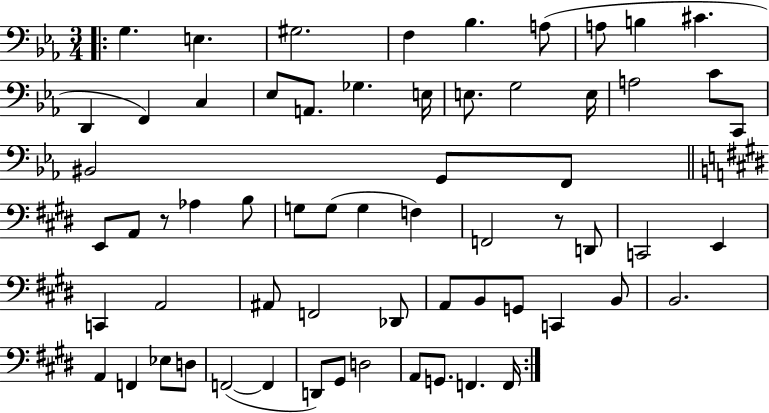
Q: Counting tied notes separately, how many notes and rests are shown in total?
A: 63